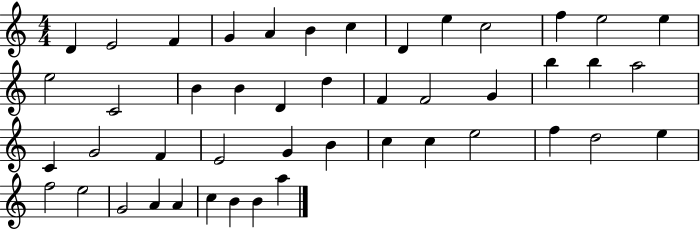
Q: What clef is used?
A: treble